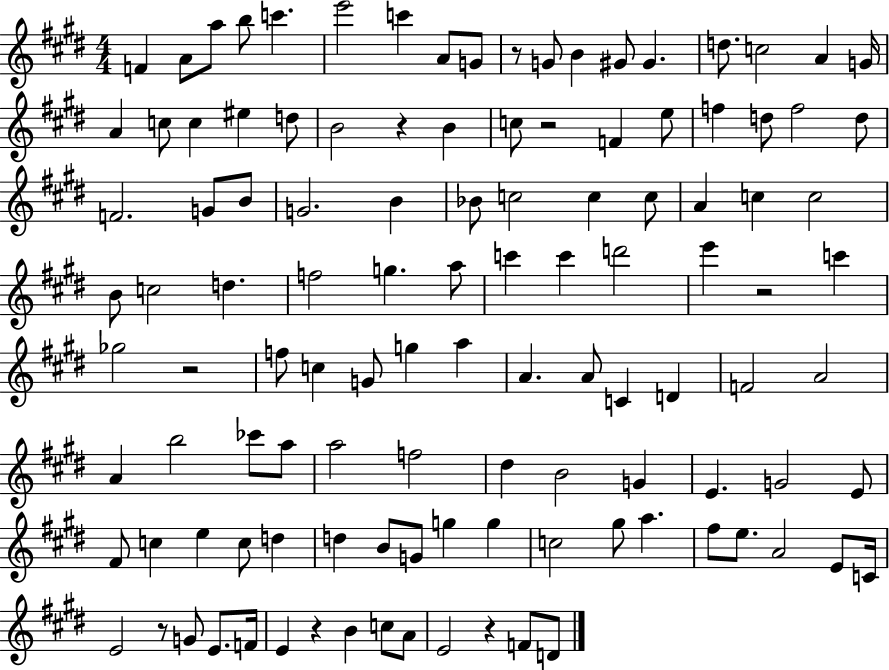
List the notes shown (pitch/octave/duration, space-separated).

F4/q A4/e A5/e B5/e C6/q. E6/h C6/q A4/e G4/e R/e G4/e B4/q G#4/e G#4/q. D5/e. C5/h A4/q G4/s A4/q C5/e C5/q E#5/q D5/e B4/h R/q B4/q C5/e R/h F4/q E5/e F5/q D5/e F5/h D5/e F4/h. G4/e B4/e G4/h. B4/q Bb4/e C5/h C5/q C5/e A4/q C5/q C5/h B4/e C5/h D5/q. F5/h G5/q. A5/e C6/q C6/q D6/h E6/q R/h C6/q Gb5/h R/h F5/e C5/q G4/e G5/q A5/q A4/q. A4/e C4/q D4/q F4/h A4/h A4/q B5/h Cb6/e A5/e A5/h F5/h D#5/q B4/h G4/q E4/q. G4/h E4/e F#4/e C5/q E5/q C5/e D5/q D5/q B4/e G4/e G5/q G5/q C5/h G#5/e A5/q. F#5/e E5/e. A4/h E4/e C4/s E4/h R/e G4/e E4/e. F4/s E4/q R/q B4/q C5/e A4/e E4/h R/q F4/e D4/e